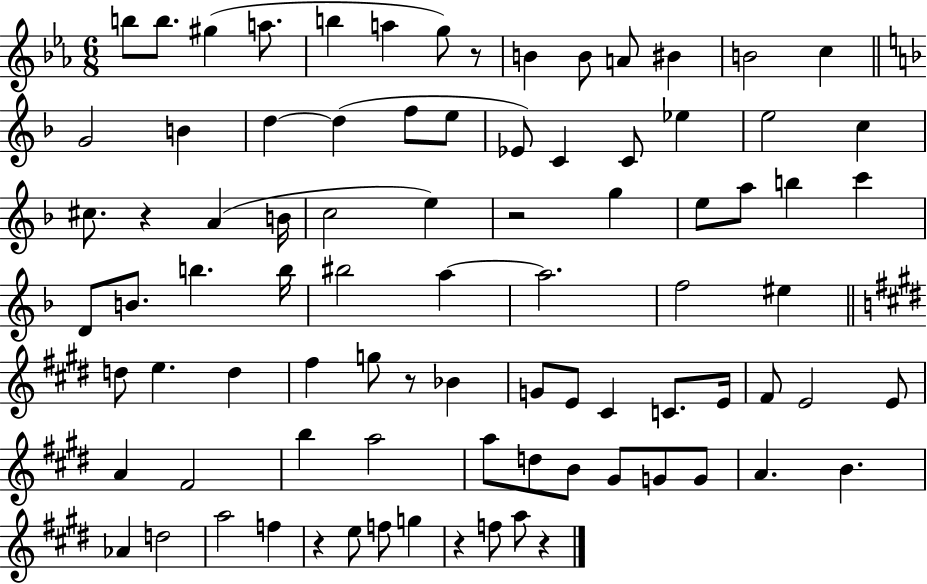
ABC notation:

X:1
T:
M:6/8
L:1/8
K:Eb
=b =b3/2 (^g2 =a3/2 | =b2 =a2 g) z | =B2 =B =A ^B2 | =B4 c2 ||
K:F
G4 =B2 | d2- (d2 f e | _E) C2 C _e2 | e4 c2 |
^c3/2 z2 (A2 =B/2 | c4 e2) | z4 g2 | e a =b2 c'2 |
D =B3/2 =b3 =b/2 | ^b4 a2- | a6 | f4 ^e2 ||
K:E
=d e3 =d2 | f2 =g z _B2 | =G E C2 =C3/2 E/2 | F E4 E |
A2 F4 | b2 a4 | a =d B G =G =G | A3 B3 |
_A2 =d4 | a4 =f2 | z2 e =f =g2 | z2 =f a z2 |]